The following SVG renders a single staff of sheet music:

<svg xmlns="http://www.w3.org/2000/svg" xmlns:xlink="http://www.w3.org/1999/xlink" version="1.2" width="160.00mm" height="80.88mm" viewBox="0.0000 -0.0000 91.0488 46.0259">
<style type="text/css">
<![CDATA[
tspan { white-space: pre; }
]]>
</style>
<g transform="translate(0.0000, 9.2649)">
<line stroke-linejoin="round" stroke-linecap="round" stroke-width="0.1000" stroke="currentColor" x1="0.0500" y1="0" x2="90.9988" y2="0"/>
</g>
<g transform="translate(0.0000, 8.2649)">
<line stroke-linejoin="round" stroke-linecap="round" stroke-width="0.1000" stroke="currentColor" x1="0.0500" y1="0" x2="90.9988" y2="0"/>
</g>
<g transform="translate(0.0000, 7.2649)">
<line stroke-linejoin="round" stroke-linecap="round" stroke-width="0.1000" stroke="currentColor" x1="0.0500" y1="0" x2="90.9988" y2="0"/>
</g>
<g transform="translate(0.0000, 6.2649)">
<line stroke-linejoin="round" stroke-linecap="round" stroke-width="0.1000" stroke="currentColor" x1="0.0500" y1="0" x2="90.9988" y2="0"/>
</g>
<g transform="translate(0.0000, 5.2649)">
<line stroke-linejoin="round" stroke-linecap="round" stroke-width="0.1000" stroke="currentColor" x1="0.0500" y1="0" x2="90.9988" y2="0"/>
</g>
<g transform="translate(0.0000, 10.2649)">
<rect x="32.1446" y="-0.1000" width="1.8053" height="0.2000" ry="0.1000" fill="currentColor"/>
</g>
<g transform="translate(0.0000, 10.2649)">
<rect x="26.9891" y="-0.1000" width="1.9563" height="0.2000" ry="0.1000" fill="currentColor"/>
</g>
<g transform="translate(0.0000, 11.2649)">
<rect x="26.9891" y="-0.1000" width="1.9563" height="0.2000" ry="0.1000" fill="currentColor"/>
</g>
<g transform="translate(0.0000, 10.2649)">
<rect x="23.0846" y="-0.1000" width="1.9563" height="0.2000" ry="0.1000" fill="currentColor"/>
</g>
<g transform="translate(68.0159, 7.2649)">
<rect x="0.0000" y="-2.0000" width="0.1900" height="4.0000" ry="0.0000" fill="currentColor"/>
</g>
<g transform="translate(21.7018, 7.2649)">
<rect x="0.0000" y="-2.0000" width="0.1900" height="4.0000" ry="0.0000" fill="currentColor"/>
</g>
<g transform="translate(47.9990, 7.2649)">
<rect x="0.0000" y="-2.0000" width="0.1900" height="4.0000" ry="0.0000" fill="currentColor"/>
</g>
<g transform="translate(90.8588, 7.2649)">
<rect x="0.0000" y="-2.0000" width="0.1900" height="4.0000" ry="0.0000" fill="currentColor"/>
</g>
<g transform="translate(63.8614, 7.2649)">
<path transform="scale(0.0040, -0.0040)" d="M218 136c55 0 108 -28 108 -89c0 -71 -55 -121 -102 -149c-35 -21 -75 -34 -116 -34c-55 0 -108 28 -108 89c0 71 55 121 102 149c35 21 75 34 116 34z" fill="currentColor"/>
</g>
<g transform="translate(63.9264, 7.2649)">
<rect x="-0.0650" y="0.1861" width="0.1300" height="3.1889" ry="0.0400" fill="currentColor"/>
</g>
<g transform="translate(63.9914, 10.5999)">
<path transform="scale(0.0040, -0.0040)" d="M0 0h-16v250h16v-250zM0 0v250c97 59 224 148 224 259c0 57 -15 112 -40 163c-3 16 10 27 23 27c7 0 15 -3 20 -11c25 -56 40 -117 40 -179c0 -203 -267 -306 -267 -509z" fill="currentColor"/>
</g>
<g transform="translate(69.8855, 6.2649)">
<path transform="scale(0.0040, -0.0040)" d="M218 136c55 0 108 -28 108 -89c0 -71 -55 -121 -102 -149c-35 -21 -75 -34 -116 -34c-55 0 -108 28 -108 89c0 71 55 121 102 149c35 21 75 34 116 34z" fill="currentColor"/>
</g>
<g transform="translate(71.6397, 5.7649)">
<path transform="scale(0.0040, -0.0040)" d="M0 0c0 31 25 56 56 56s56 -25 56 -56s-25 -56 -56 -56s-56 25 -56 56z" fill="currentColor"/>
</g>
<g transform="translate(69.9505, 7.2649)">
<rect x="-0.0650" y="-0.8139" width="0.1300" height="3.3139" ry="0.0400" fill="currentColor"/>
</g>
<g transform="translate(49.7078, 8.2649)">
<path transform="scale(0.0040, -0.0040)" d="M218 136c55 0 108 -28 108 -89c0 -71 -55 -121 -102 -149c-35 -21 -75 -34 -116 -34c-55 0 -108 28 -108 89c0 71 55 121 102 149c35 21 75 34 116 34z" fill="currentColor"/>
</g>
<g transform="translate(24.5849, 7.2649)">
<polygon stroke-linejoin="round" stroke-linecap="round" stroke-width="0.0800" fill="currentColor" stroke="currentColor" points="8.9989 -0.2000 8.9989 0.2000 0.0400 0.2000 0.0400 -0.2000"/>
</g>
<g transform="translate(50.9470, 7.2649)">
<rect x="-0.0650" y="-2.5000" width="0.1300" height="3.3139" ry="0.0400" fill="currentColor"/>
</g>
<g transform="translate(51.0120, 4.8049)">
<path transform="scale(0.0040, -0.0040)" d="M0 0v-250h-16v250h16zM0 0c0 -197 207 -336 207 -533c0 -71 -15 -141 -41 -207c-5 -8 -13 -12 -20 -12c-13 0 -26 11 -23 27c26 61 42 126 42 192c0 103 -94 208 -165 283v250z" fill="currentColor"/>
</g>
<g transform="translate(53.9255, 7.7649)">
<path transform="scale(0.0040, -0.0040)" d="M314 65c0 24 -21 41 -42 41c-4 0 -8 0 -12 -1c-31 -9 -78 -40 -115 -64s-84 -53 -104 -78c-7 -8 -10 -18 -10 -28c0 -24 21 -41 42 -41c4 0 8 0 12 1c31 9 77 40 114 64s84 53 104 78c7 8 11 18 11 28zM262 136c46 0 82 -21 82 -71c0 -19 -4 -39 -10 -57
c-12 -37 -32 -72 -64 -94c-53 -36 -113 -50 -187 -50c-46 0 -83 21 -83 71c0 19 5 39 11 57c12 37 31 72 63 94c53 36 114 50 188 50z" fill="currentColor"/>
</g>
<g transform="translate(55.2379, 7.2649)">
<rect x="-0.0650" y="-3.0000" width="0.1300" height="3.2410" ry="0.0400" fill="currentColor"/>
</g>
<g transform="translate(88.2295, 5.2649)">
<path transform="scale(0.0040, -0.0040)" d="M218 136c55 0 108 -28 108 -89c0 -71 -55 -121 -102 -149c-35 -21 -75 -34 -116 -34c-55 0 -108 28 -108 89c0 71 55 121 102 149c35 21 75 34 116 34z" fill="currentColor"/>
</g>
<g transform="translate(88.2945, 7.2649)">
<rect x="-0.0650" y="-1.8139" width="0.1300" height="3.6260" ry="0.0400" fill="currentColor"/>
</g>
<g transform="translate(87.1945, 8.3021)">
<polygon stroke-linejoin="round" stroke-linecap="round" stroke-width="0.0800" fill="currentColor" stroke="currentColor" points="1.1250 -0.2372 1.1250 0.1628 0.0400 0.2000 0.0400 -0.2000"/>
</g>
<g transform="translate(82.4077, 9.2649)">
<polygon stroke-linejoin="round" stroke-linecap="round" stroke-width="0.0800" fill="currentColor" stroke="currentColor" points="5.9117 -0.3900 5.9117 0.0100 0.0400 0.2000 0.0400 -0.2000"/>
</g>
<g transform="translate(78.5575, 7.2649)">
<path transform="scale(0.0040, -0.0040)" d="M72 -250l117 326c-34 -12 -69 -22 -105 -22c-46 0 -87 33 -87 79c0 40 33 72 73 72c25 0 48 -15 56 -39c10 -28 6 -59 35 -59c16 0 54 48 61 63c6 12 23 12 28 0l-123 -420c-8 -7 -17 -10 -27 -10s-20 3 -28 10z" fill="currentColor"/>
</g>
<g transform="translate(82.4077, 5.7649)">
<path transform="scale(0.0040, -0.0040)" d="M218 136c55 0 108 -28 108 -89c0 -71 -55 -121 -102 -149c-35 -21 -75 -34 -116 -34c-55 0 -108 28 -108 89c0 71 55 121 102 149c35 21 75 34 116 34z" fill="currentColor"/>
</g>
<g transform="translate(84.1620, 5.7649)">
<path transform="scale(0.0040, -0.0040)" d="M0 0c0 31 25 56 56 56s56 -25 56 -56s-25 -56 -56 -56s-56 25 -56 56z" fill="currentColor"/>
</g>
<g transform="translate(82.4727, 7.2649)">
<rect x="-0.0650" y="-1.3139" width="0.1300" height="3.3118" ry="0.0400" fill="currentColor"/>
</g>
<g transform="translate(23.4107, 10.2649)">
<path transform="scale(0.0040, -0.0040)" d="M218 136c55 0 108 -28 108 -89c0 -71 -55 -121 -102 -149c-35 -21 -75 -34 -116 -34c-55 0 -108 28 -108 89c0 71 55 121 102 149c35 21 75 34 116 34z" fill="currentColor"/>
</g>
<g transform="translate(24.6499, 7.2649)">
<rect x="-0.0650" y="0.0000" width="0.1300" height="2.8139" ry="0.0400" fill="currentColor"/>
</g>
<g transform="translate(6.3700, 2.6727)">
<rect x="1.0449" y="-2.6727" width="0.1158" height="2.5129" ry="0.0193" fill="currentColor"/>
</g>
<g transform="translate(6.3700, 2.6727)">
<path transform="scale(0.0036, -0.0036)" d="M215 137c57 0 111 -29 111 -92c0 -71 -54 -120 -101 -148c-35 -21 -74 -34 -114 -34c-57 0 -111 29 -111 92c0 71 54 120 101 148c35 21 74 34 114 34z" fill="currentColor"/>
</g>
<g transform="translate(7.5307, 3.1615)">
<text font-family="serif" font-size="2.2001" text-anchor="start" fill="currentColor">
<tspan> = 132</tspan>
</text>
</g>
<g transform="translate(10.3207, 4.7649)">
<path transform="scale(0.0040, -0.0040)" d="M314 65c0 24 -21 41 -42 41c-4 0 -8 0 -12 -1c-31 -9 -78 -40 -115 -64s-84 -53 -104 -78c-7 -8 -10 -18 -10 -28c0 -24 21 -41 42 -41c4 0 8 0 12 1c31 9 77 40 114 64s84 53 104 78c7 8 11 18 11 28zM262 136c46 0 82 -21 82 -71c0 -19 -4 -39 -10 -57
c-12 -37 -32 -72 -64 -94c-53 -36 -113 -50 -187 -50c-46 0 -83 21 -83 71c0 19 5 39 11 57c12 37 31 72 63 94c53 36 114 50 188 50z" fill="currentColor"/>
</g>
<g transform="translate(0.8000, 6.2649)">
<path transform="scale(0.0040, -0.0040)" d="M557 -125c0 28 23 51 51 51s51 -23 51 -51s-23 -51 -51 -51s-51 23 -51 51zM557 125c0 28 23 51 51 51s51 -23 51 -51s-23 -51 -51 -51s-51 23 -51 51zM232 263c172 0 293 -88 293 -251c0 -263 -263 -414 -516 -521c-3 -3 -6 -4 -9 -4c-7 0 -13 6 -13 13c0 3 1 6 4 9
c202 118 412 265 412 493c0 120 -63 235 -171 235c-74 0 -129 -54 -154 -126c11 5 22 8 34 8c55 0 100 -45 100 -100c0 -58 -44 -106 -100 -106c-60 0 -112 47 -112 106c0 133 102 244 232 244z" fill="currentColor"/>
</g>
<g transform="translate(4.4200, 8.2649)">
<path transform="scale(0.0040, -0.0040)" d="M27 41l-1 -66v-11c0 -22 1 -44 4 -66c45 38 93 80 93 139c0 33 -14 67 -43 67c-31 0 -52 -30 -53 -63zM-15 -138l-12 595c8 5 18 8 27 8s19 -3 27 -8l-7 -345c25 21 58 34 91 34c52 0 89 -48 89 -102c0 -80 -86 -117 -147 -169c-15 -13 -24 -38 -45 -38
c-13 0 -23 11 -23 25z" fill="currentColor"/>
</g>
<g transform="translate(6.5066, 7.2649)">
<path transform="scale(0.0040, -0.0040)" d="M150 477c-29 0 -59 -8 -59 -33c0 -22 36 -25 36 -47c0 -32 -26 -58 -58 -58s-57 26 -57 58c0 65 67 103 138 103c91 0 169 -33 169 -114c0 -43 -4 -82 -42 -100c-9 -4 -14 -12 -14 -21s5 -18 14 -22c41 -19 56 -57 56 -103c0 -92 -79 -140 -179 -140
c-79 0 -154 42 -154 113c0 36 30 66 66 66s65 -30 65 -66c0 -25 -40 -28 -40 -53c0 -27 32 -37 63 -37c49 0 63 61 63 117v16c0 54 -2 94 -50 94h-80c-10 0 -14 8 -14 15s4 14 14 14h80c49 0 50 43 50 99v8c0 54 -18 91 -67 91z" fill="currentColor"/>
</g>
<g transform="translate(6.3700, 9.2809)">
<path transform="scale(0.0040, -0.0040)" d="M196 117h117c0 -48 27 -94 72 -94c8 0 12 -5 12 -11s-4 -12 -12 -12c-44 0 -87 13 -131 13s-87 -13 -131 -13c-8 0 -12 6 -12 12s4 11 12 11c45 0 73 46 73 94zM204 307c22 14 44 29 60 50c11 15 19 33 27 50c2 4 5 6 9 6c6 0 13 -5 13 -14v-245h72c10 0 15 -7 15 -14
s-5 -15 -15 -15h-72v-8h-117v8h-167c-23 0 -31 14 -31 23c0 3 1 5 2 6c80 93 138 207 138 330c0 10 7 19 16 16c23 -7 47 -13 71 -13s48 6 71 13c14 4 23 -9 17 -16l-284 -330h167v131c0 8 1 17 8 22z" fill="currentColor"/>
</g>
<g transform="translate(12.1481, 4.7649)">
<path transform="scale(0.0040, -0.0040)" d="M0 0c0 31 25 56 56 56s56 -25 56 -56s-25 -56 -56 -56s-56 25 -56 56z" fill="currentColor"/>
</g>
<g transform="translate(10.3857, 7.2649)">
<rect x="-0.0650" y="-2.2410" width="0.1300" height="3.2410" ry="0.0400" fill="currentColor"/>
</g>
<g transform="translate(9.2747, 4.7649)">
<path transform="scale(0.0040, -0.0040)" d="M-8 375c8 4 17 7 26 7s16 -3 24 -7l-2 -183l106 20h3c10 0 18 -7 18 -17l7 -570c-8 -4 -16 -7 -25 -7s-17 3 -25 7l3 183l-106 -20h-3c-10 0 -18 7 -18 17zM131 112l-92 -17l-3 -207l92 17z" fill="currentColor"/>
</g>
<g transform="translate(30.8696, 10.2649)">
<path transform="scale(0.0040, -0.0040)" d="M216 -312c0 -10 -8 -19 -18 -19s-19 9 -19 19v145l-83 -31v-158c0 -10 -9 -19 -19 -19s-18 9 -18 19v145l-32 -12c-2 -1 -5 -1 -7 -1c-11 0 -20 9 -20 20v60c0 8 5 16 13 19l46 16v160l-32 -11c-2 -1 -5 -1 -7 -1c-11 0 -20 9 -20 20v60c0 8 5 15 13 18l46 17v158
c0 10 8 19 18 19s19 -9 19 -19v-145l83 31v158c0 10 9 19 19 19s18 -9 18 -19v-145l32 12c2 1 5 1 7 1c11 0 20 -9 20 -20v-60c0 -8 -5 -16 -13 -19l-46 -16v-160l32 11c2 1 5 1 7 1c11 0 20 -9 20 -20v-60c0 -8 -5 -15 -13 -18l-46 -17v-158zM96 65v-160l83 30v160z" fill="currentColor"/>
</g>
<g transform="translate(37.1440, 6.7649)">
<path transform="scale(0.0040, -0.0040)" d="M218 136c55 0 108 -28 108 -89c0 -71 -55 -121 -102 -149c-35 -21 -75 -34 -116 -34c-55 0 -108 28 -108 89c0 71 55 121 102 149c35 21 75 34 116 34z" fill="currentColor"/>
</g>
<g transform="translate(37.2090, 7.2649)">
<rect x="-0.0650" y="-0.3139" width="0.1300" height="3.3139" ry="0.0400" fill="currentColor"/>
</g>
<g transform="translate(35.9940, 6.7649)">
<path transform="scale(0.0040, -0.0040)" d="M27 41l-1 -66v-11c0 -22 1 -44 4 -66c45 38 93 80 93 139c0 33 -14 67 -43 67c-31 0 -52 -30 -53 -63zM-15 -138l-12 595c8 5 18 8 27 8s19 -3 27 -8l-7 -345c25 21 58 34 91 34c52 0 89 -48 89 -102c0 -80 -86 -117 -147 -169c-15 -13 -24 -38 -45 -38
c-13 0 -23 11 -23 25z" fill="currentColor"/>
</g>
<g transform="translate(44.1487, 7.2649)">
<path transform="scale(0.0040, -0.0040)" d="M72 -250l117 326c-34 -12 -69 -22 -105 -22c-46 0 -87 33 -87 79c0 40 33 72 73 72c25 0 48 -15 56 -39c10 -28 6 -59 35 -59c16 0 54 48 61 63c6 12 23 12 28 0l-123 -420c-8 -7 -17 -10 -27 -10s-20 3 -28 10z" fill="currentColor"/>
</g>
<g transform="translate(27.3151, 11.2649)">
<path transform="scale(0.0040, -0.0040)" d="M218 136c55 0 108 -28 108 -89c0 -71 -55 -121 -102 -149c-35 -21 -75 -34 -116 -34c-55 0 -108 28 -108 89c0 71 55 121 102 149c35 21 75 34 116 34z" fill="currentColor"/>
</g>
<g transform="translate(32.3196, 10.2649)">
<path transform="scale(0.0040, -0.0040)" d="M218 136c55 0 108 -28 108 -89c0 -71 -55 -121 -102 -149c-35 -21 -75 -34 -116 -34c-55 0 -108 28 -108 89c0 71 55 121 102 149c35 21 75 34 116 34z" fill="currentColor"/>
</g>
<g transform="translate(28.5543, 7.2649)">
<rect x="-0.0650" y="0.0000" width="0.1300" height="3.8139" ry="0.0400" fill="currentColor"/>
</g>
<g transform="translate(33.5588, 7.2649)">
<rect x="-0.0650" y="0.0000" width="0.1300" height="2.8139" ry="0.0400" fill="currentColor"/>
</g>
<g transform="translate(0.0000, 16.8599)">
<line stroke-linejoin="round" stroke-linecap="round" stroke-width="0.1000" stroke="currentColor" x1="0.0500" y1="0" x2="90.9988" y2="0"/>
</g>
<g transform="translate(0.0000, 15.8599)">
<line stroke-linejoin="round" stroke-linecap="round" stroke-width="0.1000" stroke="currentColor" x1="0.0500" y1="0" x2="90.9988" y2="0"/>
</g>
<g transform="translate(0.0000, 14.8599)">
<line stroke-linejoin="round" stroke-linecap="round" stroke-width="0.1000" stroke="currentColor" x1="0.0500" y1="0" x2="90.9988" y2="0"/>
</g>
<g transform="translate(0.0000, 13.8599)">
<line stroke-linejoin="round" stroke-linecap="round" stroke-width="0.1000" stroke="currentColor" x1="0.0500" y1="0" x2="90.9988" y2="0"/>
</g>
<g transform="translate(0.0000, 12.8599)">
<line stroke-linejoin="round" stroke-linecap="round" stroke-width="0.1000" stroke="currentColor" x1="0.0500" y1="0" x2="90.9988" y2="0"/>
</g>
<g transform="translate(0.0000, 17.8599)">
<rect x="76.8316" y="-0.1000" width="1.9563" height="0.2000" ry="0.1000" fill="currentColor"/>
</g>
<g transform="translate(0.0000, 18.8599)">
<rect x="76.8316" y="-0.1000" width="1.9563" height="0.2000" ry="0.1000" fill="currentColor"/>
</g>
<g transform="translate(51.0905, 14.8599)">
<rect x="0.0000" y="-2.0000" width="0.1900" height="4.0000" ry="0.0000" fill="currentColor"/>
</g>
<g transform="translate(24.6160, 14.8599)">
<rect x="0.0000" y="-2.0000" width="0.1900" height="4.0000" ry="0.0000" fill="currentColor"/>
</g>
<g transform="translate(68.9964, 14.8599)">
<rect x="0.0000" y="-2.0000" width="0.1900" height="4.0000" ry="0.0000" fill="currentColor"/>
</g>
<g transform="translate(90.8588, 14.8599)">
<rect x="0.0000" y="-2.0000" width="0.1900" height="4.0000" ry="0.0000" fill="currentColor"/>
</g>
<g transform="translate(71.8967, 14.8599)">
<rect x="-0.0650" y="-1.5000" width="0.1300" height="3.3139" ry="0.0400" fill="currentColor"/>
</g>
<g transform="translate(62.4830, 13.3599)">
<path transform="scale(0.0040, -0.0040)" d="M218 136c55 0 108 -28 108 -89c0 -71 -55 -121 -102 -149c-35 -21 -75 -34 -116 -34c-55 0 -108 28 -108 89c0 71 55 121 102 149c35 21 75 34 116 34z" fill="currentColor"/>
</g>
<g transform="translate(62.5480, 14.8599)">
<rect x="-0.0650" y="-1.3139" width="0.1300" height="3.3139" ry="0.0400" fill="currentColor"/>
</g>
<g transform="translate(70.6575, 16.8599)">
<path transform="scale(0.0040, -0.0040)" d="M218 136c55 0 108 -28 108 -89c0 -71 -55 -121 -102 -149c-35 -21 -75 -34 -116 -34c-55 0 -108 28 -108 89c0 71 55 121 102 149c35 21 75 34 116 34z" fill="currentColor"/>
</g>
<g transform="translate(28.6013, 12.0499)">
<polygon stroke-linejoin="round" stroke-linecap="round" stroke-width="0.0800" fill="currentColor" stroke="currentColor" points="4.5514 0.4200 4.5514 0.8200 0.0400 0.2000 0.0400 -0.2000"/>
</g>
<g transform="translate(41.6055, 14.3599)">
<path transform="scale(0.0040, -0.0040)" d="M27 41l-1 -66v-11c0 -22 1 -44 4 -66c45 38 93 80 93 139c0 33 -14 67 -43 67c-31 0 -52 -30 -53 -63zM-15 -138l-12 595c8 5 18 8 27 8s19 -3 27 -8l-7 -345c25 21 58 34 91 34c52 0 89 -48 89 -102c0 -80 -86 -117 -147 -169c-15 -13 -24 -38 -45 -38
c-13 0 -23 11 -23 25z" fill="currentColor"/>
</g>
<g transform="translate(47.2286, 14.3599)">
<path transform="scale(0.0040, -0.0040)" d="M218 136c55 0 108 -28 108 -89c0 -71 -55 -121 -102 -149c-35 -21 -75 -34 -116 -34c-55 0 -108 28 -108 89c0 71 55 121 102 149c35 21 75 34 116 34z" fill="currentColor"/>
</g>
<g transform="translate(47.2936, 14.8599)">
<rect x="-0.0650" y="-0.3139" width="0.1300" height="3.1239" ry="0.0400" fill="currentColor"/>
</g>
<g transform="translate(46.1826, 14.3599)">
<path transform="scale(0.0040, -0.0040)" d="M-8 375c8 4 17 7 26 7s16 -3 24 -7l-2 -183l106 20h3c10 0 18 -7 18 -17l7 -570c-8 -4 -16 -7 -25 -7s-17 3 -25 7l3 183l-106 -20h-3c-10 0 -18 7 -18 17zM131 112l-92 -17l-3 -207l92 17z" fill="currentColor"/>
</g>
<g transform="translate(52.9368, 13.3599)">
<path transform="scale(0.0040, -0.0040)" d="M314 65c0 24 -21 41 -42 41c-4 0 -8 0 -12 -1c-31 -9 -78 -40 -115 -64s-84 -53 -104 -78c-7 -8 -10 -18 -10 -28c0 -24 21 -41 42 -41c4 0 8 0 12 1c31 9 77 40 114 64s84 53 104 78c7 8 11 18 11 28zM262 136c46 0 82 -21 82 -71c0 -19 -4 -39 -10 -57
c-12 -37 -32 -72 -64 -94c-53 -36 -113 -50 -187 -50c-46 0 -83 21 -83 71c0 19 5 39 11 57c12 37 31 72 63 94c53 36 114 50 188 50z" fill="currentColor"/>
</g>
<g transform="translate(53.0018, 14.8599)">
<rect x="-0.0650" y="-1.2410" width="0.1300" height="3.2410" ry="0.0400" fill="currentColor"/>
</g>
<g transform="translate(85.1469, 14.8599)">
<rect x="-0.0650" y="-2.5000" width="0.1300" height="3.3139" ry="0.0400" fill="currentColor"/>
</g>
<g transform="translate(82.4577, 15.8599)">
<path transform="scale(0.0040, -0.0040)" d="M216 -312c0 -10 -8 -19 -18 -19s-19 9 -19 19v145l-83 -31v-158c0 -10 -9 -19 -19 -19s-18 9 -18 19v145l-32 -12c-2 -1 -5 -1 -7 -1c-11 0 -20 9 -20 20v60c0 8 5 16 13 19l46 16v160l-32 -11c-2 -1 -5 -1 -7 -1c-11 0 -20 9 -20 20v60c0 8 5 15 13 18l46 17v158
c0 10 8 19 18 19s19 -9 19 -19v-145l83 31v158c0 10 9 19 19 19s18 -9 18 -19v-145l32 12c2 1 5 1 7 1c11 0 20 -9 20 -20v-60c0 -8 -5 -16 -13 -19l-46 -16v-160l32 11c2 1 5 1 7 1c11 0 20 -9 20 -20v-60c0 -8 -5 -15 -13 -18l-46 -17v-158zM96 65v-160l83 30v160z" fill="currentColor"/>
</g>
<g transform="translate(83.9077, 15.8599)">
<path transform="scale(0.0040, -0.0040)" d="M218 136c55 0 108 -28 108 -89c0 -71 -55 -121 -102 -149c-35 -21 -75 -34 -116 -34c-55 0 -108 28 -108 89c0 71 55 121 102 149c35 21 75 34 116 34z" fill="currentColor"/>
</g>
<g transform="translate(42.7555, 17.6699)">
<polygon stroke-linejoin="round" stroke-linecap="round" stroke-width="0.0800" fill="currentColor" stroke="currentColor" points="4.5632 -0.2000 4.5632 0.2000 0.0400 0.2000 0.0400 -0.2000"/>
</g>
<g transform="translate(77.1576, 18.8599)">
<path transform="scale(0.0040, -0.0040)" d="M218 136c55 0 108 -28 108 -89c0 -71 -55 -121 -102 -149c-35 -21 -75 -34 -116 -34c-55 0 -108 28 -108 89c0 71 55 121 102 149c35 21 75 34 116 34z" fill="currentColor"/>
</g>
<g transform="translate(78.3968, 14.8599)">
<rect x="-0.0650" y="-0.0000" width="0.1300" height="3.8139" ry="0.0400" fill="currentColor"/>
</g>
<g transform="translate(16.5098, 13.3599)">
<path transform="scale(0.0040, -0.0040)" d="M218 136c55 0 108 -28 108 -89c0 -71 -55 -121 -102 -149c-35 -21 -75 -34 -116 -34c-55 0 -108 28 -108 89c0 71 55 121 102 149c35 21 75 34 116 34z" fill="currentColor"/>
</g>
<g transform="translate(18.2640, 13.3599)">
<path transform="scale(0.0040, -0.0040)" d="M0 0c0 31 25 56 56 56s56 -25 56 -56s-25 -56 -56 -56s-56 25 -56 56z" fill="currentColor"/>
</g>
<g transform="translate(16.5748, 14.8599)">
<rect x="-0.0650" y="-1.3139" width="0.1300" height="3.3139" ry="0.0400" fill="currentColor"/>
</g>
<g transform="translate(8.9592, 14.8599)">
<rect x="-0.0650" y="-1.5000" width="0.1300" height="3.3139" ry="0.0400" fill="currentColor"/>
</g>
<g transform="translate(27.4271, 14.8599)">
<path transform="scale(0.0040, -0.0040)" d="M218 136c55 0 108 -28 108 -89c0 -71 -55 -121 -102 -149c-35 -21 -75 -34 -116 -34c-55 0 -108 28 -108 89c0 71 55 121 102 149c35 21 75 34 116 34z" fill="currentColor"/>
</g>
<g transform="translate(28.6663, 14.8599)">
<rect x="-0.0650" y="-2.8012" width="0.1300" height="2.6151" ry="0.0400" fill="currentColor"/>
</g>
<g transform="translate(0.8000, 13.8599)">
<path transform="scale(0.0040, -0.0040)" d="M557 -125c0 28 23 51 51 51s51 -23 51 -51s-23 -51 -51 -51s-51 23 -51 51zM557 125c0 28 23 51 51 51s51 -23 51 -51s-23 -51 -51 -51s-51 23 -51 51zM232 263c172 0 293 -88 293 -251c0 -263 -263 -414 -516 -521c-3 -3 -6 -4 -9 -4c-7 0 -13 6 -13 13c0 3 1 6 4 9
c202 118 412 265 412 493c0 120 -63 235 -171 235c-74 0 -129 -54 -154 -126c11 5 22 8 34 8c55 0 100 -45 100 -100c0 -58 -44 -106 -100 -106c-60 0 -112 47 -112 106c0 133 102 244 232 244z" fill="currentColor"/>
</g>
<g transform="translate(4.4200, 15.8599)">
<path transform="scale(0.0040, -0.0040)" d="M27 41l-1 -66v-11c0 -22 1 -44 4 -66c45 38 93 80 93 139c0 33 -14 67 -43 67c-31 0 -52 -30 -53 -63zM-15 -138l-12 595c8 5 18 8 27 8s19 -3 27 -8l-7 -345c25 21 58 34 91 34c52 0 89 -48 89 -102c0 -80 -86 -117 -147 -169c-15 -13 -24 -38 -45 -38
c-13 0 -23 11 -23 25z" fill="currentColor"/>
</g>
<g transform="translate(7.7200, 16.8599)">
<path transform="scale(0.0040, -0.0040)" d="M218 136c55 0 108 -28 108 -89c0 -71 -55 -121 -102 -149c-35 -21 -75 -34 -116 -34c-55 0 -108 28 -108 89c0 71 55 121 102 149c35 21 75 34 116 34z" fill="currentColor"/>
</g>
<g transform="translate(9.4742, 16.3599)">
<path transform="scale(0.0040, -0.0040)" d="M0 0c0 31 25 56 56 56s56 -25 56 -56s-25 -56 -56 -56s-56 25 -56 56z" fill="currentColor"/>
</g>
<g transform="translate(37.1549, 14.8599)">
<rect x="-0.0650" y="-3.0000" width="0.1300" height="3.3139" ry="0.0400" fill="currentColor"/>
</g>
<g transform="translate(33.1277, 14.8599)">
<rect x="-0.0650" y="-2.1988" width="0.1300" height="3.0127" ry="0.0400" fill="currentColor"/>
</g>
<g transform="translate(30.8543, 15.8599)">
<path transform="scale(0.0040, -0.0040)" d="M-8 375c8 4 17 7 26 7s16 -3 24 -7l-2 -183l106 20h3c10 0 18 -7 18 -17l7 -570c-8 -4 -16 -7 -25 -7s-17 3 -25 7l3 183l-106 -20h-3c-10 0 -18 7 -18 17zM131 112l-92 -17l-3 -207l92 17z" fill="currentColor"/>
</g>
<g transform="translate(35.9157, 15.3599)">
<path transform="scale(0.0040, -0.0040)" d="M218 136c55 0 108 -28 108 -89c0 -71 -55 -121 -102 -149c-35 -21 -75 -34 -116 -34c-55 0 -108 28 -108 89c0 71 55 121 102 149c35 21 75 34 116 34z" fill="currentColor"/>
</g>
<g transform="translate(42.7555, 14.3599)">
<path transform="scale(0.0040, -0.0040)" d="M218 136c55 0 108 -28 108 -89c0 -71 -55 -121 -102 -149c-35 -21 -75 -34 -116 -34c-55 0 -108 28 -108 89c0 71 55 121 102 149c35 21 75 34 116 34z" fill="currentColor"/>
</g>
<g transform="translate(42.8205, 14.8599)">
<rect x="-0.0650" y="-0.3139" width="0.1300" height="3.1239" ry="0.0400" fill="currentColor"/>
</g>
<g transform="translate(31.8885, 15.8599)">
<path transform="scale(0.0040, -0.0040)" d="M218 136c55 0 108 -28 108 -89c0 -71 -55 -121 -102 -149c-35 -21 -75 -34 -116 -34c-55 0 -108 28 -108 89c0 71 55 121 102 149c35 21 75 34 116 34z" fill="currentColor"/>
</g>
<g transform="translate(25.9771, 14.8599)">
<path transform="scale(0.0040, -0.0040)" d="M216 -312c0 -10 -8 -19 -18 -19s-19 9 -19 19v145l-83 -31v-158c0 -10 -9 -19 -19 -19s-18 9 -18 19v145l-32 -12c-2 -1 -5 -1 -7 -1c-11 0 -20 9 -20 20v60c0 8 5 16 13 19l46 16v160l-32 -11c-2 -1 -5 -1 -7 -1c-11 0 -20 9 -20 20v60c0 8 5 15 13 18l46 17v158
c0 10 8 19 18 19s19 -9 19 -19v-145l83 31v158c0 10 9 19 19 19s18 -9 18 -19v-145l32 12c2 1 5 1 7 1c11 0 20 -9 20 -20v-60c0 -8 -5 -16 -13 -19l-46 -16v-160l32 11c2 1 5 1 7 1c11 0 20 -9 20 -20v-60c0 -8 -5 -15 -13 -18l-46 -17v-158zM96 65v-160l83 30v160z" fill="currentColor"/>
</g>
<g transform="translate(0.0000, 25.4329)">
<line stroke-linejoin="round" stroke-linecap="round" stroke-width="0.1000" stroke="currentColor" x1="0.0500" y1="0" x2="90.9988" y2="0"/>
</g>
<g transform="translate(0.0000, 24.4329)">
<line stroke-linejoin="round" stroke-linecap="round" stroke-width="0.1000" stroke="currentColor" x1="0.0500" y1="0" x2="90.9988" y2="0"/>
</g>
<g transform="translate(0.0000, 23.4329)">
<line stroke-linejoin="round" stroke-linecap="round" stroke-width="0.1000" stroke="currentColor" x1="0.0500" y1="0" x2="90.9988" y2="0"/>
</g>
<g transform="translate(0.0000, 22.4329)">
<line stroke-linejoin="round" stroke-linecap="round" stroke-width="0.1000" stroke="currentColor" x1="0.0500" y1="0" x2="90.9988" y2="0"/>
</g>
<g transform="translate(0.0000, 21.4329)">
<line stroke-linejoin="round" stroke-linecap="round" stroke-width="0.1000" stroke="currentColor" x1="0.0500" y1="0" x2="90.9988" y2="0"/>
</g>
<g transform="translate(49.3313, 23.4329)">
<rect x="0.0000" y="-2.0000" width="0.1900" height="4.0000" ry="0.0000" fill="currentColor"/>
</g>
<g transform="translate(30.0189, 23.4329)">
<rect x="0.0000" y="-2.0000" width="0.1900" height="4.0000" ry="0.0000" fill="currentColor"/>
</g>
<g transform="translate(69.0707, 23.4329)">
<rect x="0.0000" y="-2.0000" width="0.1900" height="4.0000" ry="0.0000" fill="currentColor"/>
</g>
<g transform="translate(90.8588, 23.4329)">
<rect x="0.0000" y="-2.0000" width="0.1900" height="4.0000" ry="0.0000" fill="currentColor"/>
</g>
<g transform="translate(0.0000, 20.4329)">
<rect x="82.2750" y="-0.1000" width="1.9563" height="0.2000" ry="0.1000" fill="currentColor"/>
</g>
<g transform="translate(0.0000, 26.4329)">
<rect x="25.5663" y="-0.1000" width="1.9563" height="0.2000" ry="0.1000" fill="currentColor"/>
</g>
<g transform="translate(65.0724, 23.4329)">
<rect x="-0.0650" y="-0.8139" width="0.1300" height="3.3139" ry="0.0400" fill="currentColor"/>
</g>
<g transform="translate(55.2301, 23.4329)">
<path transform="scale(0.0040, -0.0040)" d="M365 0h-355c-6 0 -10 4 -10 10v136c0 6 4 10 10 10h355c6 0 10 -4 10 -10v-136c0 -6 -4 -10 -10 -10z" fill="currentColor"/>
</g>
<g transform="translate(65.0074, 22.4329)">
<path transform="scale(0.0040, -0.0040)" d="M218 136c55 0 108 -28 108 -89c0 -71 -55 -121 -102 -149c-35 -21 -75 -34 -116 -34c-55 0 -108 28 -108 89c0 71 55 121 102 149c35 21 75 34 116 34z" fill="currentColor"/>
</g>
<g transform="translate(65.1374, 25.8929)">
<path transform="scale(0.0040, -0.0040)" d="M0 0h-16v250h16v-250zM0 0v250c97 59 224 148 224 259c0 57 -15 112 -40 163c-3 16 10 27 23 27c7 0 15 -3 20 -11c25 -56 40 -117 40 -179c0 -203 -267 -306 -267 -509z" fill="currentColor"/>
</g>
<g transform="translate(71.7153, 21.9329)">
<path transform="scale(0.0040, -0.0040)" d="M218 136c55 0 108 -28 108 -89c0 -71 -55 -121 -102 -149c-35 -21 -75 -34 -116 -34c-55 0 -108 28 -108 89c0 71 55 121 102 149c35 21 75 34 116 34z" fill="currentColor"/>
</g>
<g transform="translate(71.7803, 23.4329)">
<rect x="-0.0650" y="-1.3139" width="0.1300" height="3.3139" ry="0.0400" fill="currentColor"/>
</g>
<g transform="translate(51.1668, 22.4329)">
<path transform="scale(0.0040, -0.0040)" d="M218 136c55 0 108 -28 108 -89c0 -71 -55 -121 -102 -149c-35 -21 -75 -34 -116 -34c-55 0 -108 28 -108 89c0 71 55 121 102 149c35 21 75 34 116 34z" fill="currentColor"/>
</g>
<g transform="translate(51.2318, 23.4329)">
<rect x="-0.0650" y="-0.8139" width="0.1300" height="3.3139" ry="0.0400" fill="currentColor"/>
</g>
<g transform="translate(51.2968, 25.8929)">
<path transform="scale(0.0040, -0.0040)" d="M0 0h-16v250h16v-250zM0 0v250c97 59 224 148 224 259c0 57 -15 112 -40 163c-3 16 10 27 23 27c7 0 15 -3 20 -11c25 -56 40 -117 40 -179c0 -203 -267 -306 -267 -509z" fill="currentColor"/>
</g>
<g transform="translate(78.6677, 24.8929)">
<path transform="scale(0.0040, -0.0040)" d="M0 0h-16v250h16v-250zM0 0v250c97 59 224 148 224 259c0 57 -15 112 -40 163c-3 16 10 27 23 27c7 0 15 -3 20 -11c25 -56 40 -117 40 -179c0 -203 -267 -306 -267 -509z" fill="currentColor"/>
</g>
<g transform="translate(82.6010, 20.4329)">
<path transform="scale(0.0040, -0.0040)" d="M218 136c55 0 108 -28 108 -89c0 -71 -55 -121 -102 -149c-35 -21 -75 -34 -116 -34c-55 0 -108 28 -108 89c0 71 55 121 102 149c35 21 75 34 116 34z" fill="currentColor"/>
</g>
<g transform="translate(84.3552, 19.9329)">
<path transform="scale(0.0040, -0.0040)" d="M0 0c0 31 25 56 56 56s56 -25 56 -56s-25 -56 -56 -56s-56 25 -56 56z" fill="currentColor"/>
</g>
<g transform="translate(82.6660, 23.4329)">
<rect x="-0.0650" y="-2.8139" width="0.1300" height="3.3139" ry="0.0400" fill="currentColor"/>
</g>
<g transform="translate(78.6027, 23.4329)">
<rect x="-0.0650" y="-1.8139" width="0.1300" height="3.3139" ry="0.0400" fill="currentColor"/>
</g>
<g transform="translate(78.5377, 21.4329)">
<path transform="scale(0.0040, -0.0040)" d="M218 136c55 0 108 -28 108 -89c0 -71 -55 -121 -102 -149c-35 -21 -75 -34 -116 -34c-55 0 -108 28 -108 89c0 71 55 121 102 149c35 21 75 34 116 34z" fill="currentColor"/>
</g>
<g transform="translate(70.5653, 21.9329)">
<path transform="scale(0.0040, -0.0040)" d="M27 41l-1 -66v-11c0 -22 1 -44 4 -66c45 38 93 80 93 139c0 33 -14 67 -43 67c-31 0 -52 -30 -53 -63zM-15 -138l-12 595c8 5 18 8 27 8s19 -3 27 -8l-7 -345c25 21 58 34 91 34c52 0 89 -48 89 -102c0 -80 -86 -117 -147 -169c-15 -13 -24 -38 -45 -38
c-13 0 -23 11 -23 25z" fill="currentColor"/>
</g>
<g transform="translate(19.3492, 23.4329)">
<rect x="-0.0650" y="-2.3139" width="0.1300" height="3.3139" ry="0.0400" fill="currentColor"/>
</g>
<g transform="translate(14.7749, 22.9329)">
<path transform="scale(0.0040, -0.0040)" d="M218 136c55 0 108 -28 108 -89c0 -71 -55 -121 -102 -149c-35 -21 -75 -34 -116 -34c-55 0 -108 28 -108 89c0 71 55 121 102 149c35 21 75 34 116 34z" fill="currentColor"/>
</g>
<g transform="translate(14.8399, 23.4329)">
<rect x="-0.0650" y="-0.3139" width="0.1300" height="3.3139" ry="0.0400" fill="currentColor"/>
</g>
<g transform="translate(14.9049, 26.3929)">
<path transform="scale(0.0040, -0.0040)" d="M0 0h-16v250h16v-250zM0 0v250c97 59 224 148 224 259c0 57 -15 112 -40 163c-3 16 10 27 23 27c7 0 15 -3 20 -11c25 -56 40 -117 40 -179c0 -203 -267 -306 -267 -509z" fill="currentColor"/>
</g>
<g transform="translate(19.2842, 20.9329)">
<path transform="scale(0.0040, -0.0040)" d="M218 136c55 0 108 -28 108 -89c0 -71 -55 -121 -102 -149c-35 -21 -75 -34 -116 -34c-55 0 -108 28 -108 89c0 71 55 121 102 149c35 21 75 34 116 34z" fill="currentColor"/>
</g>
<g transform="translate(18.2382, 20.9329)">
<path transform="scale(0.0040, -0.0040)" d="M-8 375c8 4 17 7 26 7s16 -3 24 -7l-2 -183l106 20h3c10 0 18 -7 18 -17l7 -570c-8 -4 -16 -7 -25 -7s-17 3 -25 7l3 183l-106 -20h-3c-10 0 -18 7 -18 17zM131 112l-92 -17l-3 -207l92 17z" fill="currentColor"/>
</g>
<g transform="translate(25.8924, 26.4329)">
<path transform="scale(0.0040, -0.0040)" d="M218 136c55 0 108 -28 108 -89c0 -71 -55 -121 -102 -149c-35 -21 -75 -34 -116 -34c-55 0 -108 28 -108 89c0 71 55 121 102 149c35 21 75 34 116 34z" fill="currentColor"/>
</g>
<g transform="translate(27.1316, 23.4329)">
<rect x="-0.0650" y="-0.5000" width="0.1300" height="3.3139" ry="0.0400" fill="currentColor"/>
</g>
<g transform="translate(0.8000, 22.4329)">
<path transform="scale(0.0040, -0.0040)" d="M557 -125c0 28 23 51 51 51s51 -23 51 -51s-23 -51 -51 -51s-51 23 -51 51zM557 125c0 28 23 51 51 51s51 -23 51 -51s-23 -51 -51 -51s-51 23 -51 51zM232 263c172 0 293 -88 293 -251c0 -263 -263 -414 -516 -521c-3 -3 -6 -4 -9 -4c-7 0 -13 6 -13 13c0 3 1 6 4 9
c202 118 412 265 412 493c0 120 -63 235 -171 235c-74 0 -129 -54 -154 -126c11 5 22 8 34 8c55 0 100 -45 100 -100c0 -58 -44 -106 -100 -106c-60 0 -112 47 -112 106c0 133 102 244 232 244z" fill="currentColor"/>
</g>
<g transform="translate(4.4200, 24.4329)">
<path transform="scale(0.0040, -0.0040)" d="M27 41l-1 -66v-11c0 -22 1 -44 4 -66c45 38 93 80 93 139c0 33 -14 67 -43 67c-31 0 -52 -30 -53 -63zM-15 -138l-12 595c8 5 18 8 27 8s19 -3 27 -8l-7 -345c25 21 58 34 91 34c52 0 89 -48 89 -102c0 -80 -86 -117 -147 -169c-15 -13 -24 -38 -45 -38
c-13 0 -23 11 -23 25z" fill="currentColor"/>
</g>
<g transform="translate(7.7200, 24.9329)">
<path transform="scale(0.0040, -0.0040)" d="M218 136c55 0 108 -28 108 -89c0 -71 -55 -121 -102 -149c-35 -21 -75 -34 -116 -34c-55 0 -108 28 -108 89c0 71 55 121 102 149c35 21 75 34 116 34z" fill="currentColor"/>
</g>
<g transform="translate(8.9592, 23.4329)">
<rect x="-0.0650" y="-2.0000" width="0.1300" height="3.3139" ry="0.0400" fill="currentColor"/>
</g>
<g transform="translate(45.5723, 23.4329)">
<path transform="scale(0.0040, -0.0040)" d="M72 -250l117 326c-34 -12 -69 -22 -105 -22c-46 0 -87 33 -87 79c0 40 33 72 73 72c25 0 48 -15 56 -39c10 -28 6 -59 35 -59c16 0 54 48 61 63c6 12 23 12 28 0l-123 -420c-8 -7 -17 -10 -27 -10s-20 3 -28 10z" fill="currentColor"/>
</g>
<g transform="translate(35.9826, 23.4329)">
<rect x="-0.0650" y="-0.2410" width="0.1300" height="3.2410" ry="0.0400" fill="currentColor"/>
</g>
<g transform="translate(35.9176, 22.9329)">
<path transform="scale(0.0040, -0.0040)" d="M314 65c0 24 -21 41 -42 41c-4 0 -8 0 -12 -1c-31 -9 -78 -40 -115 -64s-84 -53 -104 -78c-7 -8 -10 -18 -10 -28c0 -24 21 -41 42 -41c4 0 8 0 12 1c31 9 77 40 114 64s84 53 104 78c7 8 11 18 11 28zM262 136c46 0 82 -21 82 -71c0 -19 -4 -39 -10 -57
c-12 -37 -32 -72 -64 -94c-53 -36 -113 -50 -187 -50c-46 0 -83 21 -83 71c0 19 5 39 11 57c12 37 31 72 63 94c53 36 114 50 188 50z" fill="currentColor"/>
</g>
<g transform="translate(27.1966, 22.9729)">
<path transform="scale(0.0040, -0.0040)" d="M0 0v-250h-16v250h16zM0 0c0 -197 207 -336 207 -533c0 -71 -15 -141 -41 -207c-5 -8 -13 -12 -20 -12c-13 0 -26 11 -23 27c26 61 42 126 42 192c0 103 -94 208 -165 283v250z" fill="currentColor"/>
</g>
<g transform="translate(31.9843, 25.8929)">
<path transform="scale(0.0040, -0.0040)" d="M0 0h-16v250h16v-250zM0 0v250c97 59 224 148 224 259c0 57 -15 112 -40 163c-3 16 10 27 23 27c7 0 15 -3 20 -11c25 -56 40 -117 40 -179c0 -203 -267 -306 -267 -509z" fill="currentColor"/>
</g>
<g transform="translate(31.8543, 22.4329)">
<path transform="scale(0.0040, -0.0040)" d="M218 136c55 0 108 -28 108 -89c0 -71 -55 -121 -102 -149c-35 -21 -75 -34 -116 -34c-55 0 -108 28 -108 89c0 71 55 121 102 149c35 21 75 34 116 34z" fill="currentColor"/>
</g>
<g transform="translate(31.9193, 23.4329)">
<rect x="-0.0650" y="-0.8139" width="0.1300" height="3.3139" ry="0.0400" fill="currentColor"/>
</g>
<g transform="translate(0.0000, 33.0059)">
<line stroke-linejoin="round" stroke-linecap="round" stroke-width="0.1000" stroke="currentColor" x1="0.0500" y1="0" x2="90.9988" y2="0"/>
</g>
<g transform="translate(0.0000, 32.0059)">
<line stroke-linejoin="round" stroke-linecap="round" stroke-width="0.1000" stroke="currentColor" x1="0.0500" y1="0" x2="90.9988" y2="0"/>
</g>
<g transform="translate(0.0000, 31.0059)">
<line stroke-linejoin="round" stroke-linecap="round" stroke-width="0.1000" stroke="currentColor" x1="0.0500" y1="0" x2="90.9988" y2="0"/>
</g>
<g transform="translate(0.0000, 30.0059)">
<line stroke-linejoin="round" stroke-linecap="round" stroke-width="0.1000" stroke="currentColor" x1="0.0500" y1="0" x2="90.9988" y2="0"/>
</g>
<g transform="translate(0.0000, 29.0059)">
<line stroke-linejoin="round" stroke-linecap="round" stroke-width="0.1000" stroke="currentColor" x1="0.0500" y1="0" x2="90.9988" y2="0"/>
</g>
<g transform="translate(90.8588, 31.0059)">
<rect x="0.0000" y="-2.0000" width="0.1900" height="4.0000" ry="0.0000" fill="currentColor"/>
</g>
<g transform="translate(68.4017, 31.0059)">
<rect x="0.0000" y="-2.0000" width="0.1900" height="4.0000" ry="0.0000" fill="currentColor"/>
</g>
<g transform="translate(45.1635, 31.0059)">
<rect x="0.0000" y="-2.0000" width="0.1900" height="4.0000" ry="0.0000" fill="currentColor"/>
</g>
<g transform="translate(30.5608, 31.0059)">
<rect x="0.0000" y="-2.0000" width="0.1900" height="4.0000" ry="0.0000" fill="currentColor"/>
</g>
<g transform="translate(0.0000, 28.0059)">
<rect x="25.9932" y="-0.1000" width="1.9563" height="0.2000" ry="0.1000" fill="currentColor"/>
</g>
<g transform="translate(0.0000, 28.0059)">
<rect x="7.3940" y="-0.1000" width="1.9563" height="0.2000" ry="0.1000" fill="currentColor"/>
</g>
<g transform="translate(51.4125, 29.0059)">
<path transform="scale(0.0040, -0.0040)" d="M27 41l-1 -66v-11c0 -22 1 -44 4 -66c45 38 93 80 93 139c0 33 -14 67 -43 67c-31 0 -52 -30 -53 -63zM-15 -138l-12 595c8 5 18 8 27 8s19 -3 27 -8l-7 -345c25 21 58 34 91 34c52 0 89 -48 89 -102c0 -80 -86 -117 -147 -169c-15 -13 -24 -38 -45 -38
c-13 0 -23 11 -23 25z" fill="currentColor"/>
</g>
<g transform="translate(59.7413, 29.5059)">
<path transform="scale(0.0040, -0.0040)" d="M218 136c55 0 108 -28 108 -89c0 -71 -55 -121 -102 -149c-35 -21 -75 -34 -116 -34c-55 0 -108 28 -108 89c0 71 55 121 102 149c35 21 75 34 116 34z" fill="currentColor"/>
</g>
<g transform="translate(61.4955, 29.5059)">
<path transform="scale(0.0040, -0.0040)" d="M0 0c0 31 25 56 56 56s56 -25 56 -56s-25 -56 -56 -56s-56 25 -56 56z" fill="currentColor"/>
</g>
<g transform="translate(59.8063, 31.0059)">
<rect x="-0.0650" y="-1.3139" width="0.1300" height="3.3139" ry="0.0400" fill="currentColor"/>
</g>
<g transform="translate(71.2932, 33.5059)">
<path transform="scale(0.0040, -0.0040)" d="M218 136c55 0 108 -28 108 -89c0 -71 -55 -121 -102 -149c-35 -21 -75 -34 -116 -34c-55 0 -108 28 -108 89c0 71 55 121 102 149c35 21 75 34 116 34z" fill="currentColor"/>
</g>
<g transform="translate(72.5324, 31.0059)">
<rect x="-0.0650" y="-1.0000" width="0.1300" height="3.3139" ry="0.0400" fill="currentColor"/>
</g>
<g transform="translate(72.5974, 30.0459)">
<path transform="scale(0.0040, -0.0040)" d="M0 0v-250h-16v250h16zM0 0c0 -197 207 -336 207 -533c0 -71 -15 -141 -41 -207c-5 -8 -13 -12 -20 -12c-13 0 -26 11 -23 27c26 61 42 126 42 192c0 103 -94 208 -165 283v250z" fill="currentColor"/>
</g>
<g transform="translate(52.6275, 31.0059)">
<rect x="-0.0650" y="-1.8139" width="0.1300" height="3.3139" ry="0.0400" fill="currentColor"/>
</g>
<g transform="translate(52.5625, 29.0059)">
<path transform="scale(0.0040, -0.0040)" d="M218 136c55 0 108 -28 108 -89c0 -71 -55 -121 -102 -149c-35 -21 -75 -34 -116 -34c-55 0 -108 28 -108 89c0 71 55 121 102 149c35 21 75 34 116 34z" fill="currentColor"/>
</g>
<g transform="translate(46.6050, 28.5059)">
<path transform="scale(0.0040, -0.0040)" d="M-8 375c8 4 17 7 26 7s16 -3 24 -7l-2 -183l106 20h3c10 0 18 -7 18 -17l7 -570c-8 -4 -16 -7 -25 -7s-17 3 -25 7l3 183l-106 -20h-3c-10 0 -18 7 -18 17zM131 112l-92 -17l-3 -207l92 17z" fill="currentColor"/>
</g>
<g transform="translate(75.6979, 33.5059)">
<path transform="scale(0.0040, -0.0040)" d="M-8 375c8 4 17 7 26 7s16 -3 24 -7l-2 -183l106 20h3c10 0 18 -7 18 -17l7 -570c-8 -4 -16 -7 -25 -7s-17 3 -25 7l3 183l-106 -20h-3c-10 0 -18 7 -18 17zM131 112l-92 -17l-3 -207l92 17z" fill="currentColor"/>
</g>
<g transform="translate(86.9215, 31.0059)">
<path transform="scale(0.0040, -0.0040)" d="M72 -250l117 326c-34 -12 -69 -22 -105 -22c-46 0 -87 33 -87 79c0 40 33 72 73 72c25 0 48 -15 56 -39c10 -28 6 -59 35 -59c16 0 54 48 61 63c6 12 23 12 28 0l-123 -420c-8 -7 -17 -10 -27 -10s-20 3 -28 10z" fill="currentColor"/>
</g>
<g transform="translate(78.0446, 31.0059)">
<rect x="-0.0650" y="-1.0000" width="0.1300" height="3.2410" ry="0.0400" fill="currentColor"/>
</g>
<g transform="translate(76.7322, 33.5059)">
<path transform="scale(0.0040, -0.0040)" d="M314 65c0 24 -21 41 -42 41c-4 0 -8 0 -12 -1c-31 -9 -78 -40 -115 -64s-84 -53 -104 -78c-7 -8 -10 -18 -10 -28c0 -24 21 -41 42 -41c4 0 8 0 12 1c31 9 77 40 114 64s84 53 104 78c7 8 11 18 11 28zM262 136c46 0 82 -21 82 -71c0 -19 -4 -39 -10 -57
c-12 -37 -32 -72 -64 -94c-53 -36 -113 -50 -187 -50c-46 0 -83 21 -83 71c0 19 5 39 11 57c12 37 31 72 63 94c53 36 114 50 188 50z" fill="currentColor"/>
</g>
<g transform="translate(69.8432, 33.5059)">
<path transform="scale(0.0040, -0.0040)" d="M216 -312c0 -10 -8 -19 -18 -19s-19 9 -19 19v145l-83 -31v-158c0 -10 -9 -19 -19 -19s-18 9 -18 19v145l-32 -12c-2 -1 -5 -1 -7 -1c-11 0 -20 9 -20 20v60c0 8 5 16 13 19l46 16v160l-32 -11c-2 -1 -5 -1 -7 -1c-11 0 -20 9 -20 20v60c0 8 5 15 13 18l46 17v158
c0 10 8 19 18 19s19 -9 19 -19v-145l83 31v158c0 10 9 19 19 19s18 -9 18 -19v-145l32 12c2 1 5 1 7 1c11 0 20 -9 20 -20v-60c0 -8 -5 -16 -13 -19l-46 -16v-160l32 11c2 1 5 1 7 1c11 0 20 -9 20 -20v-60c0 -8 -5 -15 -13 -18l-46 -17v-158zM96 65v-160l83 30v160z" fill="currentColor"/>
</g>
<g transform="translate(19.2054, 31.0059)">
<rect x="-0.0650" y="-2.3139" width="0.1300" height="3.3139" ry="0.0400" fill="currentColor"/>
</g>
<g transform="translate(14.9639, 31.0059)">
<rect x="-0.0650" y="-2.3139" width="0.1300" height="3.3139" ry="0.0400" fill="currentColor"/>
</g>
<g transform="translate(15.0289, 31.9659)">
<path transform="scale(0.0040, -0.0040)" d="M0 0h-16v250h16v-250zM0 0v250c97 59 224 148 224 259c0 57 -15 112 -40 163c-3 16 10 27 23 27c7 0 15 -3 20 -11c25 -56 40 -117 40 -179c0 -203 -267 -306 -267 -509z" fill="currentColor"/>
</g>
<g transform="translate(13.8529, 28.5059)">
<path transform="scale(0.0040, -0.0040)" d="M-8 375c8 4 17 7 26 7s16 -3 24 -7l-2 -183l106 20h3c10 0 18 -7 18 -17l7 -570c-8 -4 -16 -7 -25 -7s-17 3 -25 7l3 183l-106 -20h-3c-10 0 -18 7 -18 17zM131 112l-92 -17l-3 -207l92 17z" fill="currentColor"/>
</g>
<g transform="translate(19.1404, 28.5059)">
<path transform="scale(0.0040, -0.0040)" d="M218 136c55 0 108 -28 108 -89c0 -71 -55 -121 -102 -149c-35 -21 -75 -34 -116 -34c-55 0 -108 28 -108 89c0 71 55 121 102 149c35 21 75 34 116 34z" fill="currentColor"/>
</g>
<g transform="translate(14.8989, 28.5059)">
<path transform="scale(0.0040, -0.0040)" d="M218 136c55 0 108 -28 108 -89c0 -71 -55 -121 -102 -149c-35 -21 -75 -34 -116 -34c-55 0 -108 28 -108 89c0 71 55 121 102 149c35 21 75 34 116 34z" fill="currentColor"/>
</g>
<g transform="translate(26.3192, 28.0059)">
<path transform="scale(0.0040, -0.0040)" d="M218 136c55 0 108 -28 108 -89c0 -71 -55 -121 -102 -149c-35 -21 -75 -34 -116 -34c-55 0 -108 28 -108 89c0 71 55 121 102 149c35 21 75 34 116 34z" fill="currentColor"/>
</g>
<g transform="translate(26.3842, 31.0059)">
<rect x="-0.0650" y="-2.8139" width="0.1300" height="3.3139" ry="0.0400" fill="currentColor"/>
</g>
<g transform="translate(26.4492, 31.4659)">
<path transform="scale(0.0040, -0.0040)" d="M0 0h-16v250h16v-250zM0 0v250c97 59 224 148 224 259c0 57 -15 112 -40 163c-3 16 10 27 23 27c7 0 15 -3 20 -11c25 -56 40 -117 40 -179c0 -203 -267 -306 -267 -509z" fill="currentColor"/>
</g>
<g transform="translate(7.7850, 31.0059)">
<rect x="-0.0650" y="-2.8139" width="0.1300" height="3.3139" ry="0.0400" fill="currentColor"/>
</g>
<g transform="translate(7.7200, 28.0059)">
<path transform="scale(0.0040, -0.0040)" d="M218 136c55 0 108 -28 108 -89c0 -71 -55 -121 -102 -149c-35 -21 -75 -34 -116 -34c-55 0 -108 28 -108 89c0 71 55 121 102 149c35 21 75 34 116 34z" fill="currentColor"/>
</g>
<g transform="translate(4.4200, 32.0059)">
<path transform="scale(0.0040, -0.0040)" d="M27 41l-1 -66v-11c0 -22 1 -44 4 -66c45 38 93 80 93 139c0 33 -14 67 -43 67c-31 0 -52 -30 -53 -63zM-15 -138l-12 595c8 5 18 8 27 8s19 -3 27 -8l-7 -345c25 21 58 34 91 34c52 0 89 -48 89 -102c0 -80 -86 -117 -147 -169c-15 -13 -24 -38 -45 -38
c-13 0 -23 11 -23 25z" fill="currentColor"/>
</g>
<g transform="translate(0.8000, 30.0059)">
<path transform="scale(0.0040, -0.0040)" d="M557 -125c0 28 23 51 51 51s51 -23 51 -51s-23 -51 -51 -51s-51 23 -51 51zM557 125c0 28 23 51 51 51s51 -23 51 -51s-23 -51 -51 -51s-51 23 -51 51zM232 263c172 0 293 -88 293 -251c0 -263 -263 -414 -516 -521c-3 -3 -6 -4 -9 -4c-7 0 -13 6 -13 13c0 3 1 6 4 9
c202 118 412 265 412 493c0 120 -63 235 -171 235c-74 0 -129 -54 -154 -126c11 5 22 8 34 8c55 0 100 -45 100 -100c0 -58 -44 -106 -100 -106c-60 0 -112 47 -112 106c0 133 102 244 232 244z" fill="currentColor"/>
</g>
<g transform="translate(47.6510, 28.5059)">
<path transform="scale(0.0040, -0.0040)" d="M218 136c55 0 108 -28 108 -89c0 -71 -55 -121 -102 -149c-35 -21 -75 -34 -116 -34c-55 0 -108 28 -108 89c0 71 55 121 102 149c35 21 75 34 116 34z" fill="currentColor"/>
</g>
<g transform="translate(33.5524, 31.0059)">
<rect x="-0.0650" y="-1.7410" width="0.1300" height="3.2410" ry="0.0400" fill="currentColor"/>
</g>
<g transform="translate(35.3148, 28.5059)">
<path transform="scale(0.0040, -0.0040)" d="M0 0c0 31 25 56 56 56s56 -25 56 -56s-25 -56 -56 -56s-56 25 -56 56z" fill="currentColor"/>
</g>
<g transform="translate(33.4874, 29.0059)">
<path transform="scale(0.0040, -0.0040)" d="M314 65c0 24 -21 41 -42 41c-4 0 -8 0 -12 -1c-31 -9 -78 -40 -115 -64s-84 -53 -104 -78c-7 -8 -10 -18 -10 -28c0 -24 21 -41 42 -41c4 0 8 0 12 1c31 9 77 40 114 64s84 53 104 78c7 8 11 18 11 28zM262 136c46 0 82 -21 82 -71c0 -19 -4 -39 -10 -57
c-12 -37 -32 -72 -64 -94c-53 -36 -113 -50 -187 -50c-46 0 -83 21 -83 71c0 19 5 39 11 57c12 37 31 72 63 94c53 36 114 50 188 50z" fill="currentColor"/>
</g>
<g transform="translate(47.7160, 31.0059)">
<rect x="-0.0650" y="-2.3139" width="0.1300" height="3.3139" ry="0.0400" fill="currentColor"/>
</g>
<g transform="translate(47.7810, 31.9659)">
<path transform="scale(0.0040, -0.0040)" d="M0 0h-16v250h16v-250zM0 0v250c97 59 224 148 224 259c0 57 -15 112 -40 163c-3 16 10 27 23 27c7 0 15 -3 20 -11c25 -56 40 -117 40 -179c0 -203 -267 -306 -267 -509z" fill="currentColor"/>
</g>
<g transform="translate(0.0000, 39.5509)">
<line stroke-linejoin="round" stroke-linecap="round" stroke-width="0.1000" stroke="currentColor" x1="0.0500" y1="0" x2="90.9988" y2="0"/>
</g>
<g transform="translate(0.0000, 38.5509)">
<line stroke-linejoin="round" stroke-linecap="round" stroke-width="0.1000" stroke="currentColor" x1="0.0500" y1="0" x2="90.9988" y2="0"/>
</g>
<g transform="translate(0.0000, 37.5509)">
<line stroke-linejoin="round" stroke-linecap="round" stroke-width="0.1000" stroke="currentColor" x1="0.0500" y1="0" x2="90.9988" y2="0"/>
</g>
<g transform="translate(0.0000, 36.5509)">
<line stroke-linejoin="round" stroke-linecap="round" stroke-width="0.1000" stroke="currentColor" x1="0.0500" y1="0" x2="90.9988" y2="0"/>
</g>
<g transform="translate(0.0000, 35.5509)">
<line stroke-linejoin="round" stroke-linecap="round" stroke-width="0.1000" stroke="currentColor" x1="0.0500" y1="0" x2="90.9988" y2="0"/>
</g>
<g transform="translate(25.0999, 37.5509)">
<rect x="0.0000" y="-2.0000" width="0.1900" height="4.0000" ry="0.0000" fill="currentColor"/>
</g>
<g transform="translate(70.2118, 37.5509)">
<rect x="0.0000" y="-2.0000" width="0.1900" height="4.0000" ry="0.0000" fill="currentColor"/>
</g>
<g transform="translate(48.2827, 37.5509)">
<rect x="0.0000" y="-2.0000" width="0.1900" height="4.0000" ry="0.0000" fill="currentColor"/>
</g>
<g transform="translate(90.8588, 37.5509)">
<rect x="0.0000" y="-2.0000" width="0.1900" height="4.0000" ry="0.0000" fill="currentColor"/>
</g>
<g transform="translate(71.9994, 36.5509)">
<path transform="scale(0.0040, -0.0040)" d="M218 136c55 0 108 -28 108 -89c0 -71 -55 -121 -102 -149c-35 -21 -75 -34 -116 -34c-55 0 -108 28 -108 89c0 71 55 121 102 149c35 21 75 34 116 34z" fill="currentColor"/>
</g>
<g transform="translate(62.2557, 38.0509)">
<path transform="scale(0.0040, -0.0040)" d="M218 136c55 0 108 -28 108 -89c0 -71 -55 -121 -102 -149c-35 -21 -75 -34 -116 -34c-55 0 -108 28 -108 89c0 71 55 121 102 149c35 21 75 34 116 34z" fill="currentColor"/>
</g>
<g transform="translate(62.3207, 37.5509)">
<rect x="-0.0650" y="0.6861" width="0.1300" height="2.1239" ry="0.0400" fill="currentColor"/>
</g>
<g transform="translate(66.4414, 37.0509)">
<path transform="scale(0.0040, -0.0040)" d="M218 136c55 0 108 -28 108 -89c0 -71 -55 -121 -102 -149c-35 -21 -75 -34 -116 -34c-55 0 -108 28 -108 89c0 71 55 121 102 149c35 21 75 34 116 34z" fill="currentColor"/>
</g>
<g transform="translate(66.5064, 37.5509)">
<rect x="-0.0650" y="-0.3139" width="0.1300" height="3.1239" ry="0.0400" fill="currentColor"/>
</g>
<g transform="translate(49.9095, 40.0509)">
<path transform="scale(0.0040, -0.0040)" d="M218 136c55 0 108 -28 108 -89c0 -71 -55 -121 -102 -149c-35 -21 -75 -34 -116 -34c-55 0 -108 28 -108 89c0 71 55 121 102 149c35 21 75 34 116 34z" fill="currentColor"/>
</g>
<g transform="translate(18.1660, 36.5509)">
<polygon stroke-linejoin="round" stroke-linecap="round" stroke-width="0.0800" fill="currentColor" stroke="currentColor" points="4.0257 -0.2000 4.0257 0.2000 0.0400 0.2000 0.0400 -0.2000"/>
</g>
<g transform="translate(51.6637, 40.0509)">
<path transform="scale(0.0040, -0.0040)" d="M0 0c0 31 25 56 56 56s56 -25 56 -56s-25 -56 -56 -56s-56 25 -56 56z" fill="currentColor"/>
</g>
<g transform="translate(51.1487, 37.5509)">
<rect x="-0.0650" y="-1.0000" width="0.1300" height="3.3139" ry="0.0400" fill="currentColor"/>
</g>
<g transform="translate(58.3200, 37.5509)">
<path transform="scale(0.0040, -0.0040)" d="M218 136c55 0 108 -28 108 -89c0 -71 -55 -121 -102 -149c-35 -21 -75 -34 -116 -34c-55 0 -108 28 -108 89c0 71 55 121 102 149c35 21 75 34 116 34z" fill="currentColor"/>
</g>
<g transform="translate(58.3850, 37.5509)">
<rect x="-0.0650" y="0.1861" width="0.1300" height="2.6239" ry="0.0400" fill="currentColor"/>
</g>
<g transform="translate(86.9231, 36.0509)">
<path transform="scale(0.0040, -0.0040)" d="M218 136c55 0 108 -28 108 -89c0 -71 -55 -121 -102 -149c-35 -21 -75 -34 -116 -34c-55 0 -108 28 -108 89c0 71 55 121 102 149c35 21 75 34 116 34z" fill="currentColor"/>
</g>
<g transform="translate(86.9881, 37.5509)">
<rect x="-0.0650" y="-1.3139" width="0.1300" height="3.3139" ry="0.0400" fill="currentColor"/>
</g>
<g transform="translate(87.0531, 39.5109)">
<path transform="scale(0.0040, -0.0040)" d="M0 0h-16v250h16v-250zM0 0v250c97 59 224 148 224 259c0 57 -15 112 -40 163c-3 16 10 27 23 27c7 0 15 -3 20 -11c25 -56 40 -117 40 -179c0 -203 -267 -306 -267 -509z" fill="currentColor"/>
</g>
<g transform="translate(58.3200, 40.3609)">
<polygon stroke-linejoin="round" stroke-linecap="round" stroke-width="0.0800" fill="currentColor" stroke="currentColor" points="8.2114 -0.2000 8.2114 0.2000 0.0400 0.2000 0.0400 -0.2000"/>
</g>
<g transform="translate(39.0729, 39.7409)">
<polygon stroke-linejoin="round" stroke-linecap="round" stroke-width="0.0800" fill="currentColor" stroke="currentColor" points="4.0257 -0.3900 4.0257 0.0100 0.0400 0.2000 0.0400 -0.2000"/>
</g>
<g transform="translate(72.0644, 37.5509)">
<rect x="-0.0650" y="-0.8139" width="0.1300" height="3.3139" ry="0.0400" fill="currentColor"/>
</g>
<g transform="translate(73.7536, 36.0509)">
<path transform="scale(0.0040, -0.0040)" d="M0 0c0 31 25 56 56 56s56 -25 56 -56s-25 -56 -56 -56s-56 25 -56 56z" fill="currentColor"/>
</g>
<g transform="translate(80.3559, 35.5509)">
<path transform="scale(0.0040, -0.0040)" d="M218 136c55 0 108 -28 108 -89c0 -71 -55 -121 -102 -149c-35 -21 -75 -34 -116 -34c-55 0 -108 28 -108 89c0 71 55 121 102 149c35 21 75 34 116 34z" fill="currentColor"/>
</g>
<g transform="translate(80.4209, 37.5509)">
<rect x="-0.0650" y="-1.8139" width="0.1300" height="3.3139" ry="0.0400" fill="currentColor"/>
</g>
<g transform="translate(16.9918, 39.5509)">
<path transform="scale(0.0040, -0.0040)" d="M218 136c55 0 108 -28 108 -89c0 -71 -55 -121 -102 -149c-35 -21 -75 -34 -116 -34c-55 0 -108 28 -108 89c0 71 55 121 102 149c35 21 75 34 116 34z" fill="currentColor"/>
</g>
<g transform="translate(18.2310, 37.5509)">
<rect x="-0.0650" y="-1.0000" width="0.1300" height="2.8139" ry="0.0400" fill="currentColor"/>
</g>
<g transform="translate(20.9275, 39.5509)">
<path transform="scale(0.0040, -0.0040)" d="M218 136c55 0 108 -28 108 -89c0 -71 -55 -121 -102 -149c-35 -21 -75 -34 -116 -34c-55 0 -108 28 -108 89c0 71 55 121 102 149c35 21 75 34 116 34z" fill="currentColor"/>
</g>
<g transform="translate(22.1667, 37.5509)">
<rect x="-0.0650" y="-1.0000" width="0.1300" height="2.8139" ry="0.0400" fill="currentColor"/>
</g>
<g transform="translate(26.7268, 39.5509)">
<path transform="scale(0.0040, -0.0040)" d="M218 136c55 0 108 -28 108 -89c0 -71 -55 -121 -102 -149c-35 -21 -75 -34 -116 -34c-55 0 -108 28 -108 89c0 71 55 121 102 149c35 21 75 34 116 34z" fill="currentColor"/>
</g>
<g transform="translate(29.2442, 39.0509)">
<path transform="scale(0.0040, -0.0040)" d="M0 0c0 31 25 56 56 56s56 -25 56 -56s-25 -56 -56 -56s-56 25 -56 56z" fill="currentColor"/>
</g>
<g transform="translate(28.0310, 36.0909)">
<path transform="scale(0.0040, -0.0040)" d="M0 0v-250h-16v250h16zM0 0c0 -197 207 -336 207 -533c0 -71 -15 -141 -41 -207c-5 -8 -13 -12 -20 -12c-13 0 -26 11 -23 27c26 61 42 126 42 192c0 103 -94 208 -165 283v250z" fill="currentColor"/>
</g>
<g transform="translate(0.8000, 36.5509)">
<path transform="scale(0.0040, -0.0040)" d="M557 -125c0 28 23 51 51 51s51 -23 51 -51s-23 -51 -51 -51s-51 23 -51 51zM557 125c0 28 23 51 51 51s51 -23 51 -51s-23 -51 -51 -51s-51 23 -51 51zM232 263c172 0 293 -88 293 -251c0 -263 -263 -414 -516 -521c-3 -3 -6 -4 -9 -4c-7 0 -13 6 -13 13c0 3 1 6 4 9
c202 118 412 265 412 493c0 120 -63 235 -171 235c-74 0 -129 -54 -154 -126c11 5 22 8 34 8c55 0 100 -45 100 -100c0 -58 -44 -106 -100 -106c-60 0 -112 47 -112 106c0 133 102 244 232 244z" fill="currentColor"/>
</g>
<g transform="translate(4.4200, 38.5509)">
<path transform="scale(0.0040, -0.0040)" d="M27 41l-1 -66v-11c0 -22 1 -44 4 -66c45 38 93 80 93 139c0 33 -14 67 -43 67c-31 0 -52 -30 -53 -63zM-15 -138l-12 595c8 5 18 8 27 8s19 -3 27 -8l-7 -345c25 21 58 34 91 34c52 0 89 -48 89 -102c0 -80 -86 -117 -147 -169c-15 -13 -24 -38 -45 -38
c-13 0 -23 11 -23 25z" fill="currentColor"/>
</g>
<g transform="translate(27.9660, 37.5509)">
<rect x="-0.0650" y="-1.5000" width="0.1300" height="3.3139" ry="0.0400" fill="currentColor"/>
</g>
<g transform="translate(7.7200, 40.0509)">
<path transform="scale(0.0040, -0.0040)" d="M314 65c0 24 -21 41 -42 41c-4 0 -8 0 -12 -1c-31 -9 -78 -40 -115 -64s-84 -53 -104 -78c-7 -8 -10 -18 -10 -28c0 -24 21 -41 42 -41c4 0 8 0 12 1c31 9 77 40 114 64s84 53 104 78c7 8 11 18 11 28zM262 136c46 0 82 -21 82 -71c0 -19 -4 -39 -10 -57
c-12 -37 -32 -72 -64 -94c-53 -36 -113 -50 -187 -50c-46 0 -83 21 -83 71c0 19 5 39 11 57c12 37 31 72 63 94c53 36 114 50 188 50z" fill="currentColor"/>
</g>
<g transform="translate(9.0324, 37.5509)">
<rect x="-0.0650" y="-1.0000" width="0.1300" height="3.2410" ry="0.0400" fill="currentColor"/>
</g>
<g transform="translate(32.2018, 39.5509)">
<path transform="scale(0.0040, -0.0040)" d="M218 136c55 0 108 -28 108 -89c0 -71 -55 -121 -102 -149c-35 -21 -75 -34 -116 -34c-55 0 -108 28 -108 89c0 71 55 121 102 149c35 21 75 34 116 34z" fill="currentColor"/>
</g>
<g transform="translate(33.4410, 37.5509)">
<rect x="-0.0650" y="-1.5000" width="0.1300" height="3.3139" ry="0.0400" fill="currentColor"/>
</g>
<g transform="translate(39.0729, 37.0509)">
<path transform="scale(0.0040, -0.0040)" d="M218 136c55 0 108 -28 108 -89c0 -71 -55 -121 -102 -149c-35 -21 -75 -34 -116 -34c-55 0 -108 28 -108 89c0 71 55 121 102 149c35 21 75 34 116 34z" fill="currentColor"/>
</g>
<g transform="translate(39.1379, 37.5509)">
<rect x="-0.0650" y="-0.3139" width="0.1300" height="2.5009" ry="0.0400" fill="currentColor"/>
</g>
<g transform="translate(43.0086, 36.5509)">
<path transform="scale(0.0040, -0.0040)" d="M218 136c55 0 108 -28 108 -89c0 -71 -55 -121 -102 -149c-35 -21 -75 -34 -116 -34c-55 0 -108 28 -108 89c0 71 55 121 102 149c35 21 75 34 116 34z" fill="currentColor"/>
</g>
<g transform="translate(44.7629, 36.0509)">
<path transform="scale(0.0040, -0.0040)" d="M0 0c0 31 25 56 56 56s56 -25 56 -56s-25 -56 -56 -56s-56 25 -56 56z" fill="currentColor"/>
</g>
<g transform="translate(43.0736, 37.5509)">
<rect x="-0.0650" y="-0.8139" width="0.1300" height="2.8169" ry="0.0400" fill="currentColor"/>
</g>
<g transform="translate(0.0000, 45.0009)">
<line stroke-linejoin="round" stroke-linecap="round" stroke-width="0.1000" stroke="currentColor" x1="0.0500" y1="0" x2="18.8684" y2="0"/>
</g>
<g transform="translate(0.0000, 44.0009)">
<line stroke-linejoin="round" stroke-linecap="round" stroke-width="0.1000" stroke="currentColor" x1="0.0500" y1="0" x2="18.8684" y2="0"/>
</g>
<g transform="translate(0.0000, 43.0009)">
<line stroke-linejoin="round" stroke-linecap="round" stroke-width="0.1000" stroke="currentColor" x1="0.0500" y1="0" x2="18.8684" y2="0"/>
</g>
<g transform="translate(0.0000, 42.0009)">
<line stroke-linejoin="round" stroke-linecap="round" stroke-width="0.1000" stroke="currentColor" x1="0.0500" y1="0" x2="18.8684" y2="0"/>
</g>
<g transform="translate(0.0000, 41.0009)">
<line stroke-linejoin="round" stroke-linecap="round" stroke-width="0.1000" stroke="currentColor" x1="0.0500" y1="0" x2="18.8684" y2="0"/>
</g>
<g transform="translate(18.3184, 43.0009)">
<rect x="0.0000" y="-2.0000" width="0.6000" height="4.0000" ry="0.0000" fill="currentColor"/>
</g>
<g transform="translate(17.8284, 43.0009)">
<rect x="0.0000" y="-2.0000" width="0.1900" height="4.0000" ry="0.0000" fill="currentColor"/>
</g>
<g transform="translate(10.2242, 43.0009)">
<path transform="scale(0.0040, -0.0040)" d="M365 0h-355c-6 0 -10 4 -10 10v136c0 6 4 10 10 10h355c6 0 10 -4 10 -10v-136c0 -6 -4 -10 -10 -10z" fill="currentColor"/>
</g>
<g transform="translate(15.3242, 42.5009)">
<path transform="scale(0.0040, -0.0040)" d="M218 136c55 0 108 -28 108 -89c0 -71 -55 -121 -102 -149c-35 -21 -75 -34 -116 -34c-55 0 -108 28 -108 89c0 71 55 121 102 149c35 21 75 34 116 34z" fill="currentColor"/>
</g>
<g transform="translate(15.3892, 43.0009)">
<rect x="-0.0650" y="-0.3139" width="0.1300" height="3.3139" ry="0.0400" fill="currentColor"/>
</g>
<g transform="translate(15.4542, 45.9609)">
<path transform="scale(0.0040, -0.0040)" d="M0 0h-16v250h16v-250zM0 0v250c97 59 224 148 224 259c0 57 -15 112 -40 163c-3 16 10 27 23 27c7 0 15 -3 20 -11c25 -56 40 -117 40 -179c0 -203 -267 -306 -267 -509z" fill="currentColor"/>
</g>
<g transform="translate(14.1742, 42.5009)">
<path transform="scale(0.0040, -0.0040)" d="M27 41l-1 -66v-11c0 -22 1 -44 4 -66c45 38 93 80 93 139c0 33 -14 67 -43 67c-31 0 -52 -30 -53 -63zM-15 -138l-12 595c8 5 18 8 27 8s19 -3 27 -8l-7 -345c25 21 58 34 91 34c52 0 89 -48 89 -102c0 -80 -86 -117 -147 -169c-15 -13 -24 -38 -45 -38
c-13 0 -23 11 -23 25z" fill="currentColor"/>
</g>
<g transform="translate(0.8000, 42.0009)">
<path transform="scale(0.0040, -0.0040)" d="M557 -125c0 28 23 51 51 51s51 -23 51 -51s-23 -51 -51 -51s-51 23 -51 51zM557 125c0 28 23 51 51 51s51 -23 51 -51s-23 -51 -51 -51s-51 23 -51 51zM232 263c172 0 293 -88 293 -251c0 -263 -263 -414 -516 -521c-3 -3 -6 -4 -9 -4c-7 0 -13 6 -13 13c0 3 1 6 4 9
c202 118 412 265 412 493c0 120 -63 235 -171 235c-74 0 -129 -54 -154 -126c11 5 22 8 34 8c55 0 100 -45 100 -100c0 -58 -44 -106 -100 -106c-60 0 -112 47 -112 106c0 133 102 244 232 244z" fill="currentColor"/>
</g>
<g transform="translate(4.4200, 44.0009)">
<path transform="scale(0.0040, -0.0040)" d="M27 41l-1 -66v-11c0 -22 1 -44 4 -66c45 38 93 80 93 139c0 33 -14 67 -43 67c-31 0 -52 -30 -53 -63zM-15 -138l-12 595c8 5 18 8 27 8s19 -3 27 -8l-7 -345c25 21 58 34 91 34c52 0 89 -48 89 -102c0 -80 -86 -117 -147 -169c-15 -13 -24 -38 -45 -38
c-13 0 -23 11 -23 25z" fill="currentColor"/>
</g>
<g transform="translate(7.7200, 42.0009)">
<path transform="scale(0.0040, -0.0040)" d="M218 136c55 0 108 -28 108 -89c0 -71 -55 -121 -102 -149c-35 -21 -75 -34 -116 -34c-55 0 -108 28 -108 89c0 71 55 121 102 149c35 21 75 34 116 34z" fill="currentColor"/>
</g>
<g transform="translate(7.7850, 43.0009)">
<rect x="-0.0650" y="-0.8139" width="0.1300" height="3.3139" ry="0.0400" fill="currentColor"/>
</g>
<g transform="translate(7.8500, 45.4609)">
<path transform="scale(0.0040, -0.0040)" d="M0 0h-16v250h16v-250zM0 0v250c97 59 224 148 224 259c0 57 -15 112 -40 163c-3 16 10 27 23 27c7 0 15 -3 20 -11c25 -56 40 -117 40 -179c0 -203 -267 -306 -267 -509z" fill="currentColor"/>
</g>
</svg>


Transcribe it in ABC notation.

X:1
T:
M:3/4
L:1/8
Q:1/4=132
K:F clef=bass
=B,6 | E,, C,, ^E,, _E,2 z | B,, C,4 D, | F,3 z G,3/2 A,/2 |
G,,3 G,3 | ^D, =B,, C,2 _E, =E, | G,4 G,2 | G,,2 C,,2 ^B,,2 |
A,,2 E, =B,2 E,, | F, E,4 z | F, z4 F, | _G,2 A, C3 |
C2 =B, =B,2 C | A,6 | =B, _A,2 G,3 | ^F,, =F,,4 z |
F,,4 G,, G,, | G,,3/2 G,,2 E, F,3/2 | F,,3 D, C, E, | F,3 A,2 G, |
F, z4 _E, |]